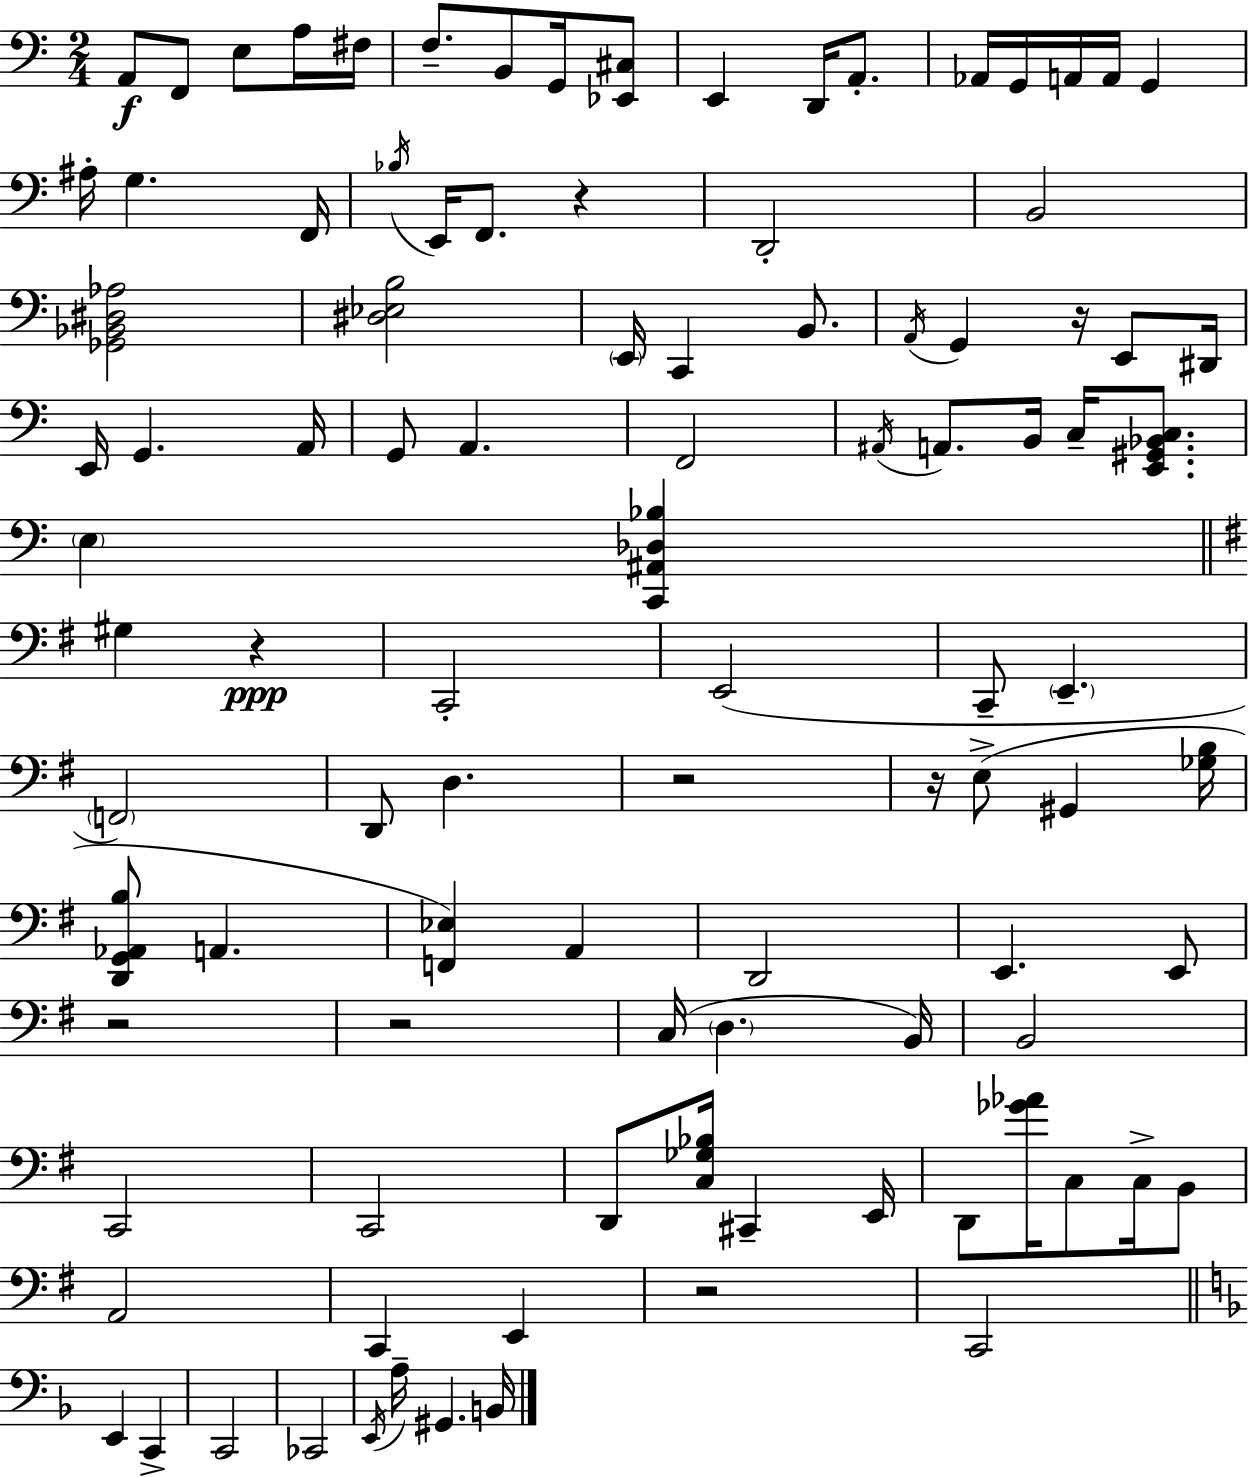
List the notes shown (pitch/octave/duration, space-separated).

A2/e F2/e E3/e A3/s F#3/s F3/e. B2/e G2/s [Eb2,C#3]/e E2/q D2/s A2/e. Ab2/s G2/s A2/s A2/s G2/q A#3/s G3/q. F2/s {Bb3/s} E2/s F2/e. R/q D2/h B2/h [Gb2,Bb2,D#3,Ab3]/h [D#3,Eb3,B3]/h E2/s C2/q B2/e. {A2/s} G2/q R/s E2/e D#2/s E2/s G2/q. A2/s G2/e A2/q. F2/h {A#2/s} A2/e. B2/s C3/s [E2,G#2,Bb2,C3]/e. E3/q [C2,A#2,Db3,Bb3]/q G#3/q R/q C2/h E2/h C2/e E2/q. F2/h D2/e D3/q. R/h R/s E3/e G#2/q [Gb3,B3]/s [D2,G2,Ab2,B3]/e A2/q. [F2,Eb3]/q A2/q D2/h E2/q. E2/e R/h R/h C3/s D3/q. B2/s B2/h C2/h C2/h D2/e [C3,Gb3,Bb3]/s C#2/q E2/s D2/e [Gb4,Ab4]/s C3/e C3/s B2/e A2/h C2/q E2/q R/h C2/h E2/q C2/q C2/h Cb2/h {E2/s} A3/s G#2/q. B2/s